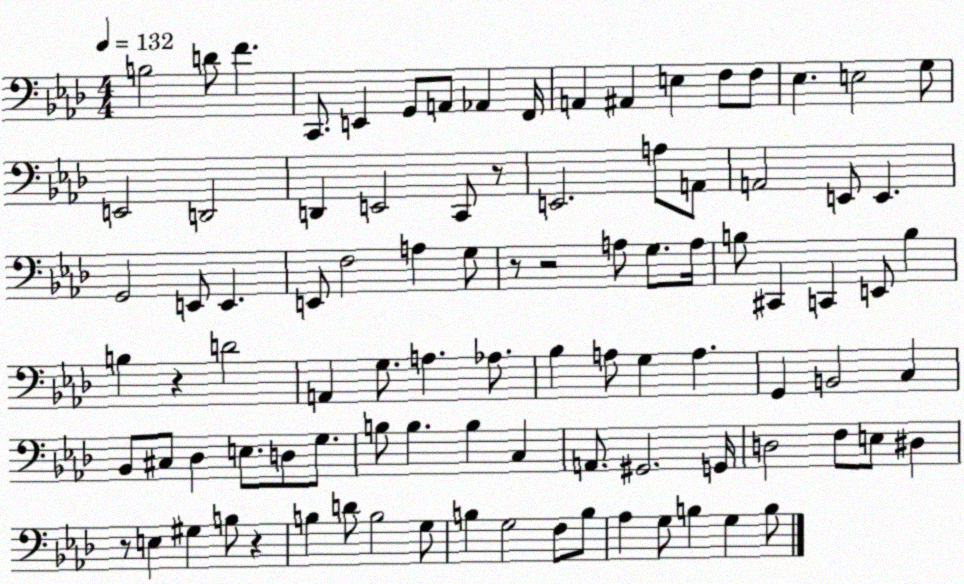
X:1
T:
M:4/4
L:1/8
Q:1/4=132
K:Ab clef=bass
=B,4 =D F3 | C,,3/2 =E,,2 G,, =A,, _A,,2 F,,/2 | =A,,2 ^A,,2 =E,2 F, F, | E,3 =E,4 G, |
=E,,4 =D,,4 | =D,,2 =E,,4 C,, z | =E,,6 =A, =A,, | =A,,4 =E,, =E,,3 |
G,,4 =E,, =E,,3 | =E,, F,4 =A,2 G, | z z4 =A, G,3/2 =A,/2 | =B, ^C,,2 =C,,2 =E,, =B,2 |
=B,2 z2 =D4 | =A,,2 G,3/2 =A,3 _A,3/2 | B,2 =A, G,2 =A,3 | G,,2 =B,,4 C,2 |
B,, ^C, D,2 =E,3/2 =D, G,3/2 | =B, =B,3 =B,2 C,2 | =A,,3/2 ^G,,6 =G,,/2 | =D,4 F, =E, ^D,2 |
z =E,2 ^G,2 =B, z2 | =B,2 =D =B,4 G, | =B,2 G,4 F, =B, | A,2 G, =B,2 G,2 =B, |]